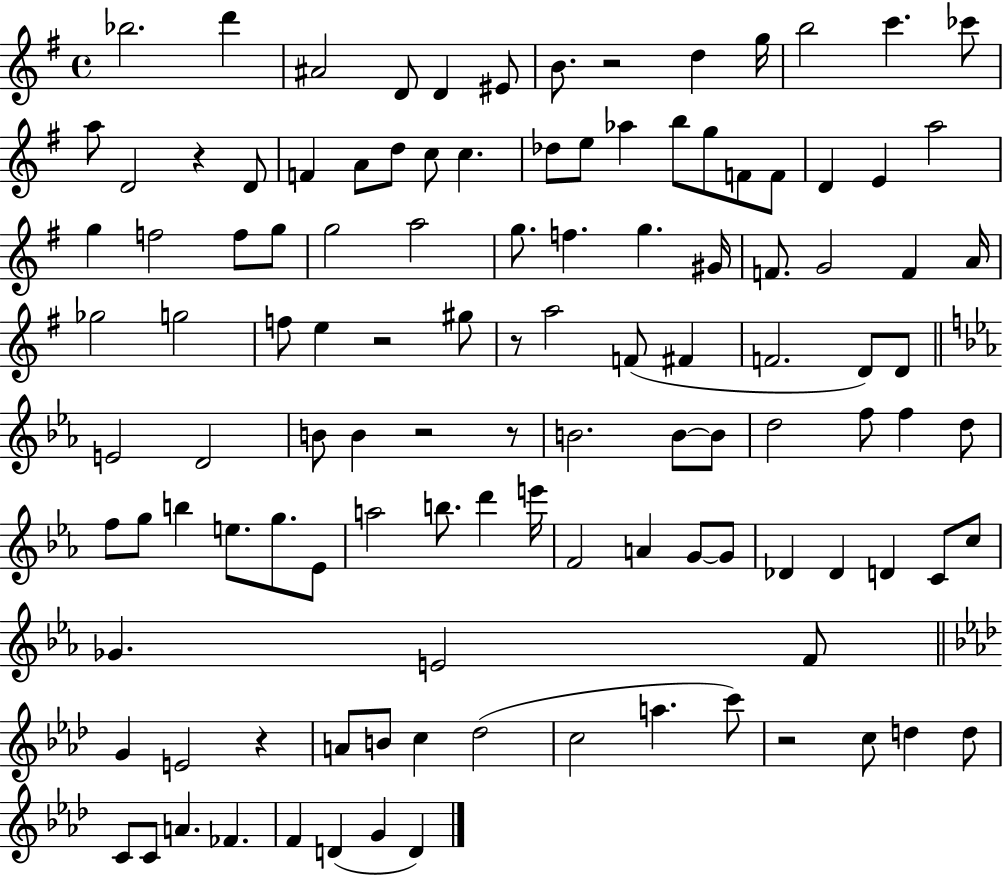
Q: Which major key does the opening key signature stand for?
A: G major